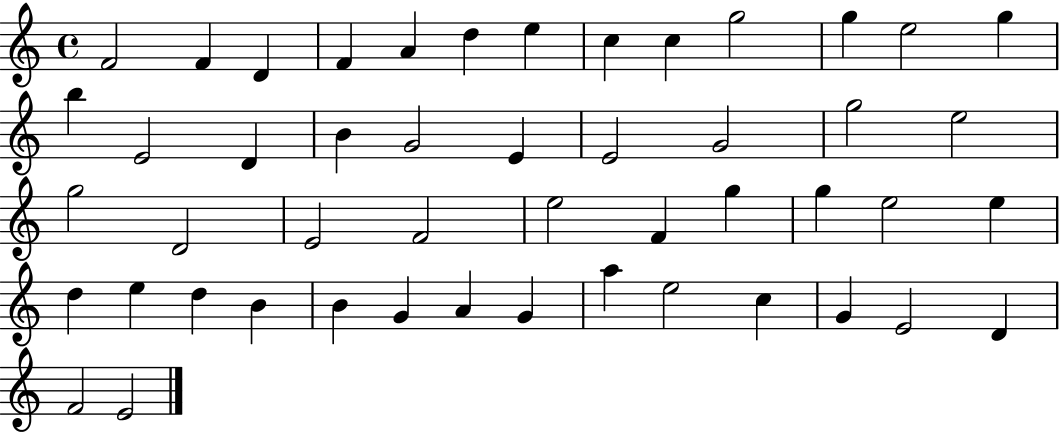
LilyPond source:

{
  \clef treble
  \time 4/4
  \defaultTimeSignature
  \key c \major
  f'2 f'4 d'4 | f'4 a'4 d''4 e''4 | c''4 c''4 g''2 | g''4 e''2 g''4 | \break b''4 e'2 d'4 | b'4 g'2 e'4 | e'2 g'2 | g''2 e''2 | \break g''2 d'2 | e'2 f'2 | e''2 f'4 g''4 | g''4 e''2 e''4 | \break d''4 e''4 d''4 b'4 | b'4 g'4 a'4 g'4 | a''4 e''2 c''4 | g'4 e'2 d'4 | \break f'2 e'2 | \bar "|."
}